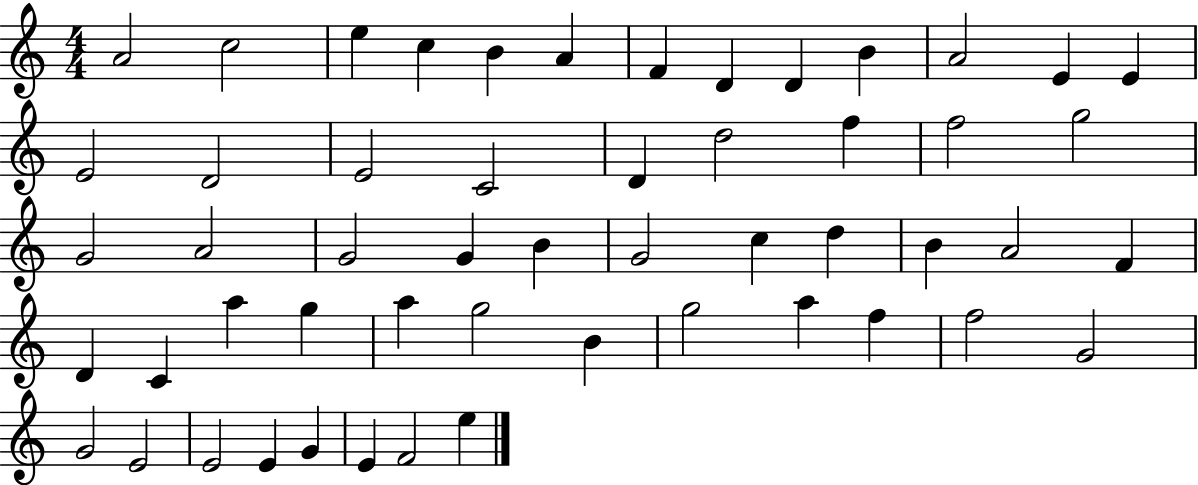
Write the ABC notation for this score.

X:1
T:
M:4/4
L:1/8
K:C
A4 c4 | e2 c2 B2 A2 | F2 D2 D2 B2 | A4 E2 E2 |
E4 D4 | E4 C4 | D2 d4 f2 | f4 g4 |
G4 A4 | G4 G2 B2 | G4 c2 d2 | B2 A4 F2 |
D2 C2 a2 g2 | a2 g4 B2 | g4 a2 f2 | f4 G4 |
G4 E4 | E4 E2 G2 | E2 F4 e2 |]